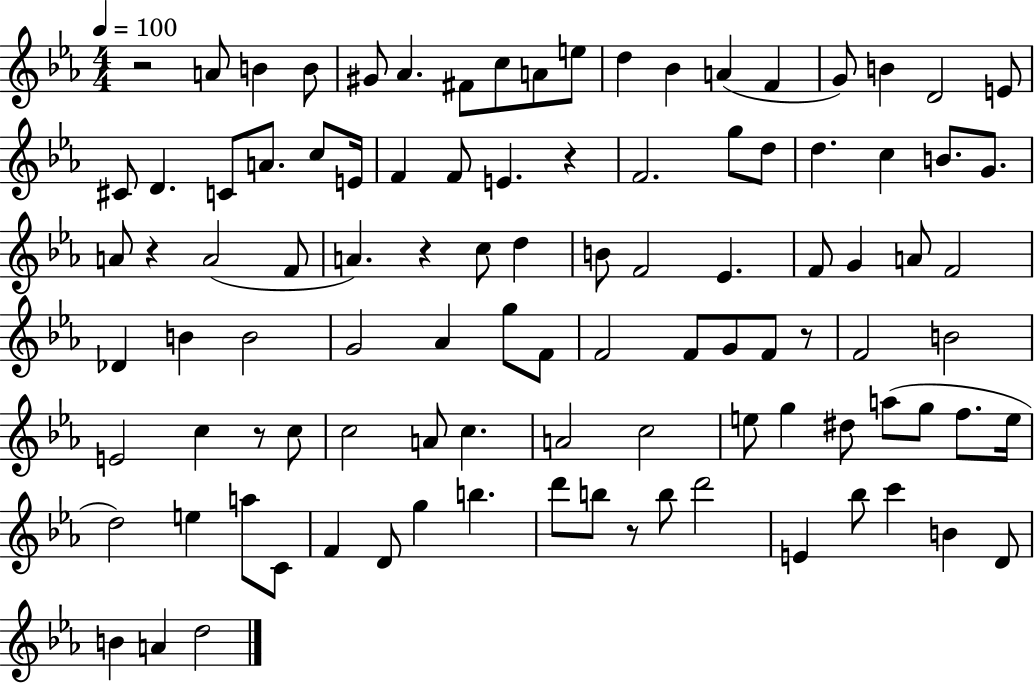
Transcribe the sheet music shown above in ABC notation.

X:1
T:
M:4/4
L:1/8
Q:1/4=100
K:Eb
z4 =A =B2 =B | ^G A3 ^F c =A =e | d2 B2 (=A2 F2 | G) =B2 D4 =E |
^C D3 =C =A3/2 =c =E/2 | F2 F =E3 z2 | F6 g d | d3 c2 =B3/2 G3/2 |
=A z2 (=A4 F | =A3) z2 c d2 | =B F4 E3 | F G2 =A F4 |
_D2 =B2 =B4 | G4 A2 g F | F4 F G F z | F4 =B4 |
=E4 c2 z c | c4 =A c3 | =A4 c4 | =e g2 ^d (=a g f3/2 =e/2 |
d4) =e2 =a C | F2 D g2 =b3 | d' =b z =b d'4 | =E2 b c'2 =B2 D |
=B2 =A2 d4 |]